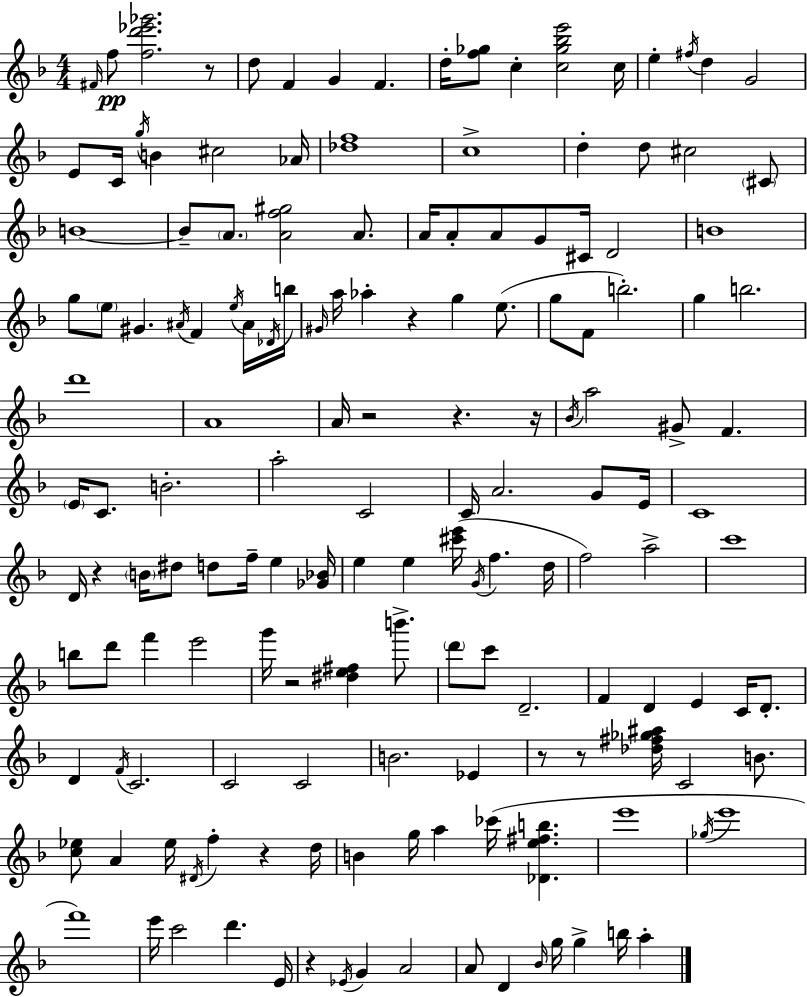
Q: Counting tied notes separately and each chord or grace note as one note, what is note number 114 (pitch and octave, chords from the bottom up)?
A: Eb4